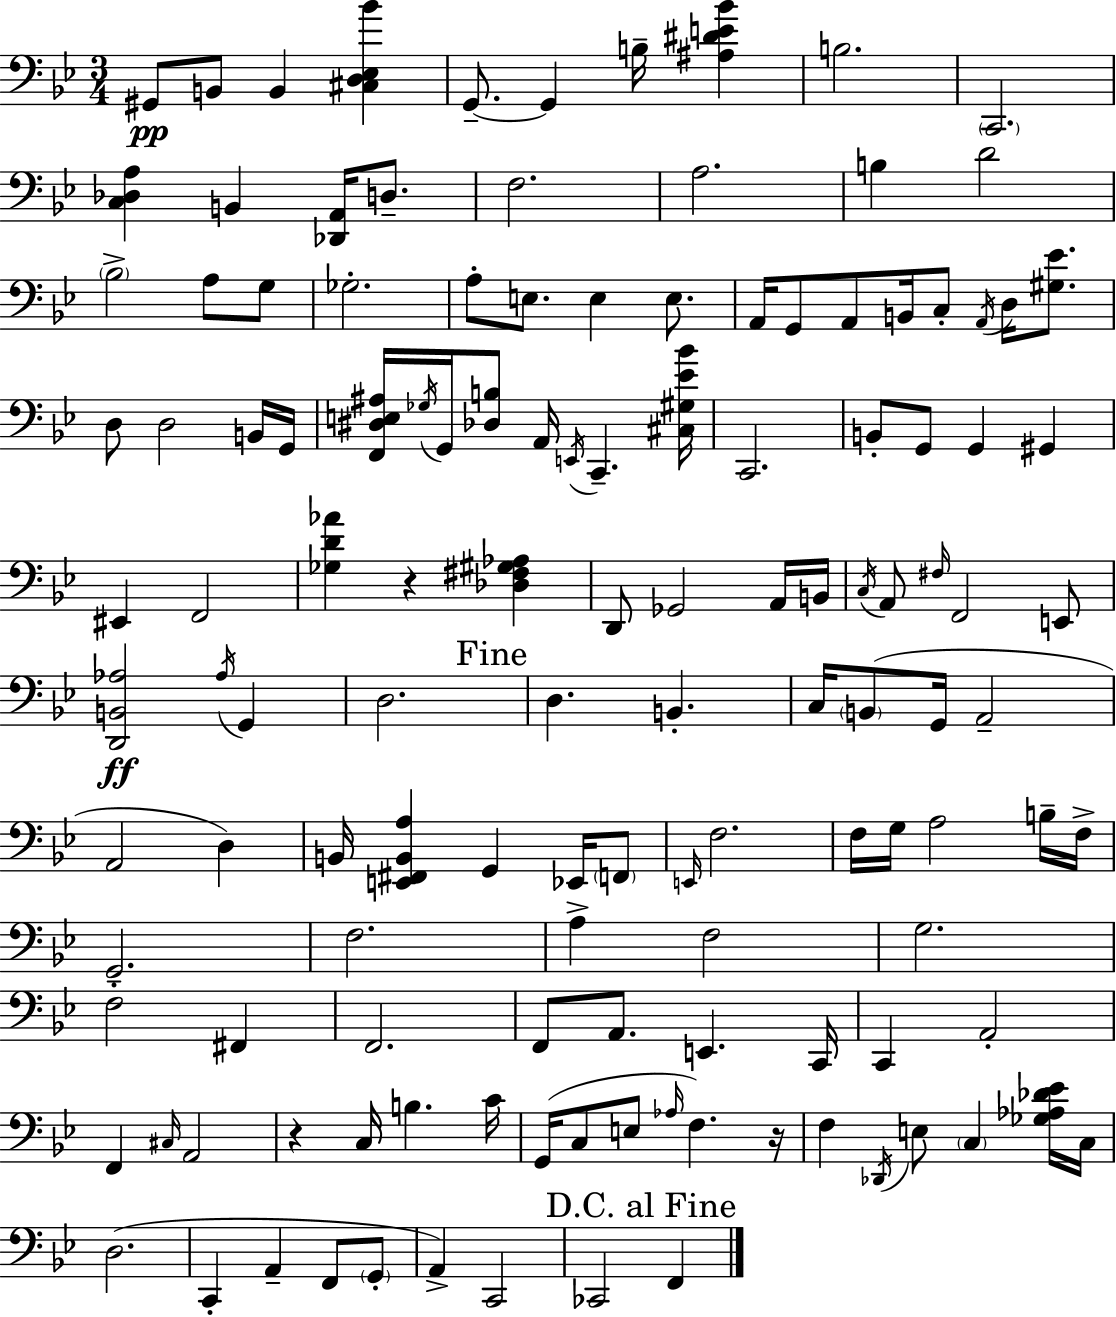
{
  \clef bass
  \numericTimeSignature
  \time 3/4
  \key g \minor
  gis,8\pp b,8 b,4 <cis d ees bes'>4 | g,8.--~ g,4 b16-- <ais dis' e' bes'>4 | b2. | \parenthesize c,2. | \break <c des a>4 b,4 <des, a,>16 d8.-- | f2. | a2. | b4 d'2 | \break \parenthesize bes2-> a8 g8 | ges2.-. | a8-. e8. e4 e8. | a,16 g,8 a,8 b,16 c8-. \acciaccatura { a,16 } d16 <gis ees'>8. | \break d8 d2 b,16 g,16 | <f, dis e ais>16 \acciaccatura { ges16 } g,16 <des b>8 a,16 \acciaccatura { e,16 } c,4.-- <cis gis ees' bes'>16 | c,2. | b,8-. g,8 g,4 gis,4 | \break eis,4 f,2 | <ges d' aes'>4 r4 <des fis gis aes>4 | d,8 ges,2 a,16 b,16 | \acciaccatura { c16 } a,8 \grace { fis16 } f,2 e,8 | \break <d, b, aes>2\ff \acciaccatura { aes16 } g,4 | d2. | \once \override Score.RehearsalMark.break-visibility = #begin-of-line-invisible \once \override Score.RehearsalMark.self-alignment-X = #RIGHT \mark "Fine" d4. b,4.-. | c16 \parenthesize b,8( g,16 a,2-- | \break a,2 d4) | b,16 <e, fis, b, a>4 g,4 ees,16 \parenthesize f,8 | \grace { e,16 } f2. | f16 g16 a2 b16-- f16-> | \break g,2.-- | f2. | a4-> f2 | g2. | \break f2-. fis,4 | f,2. | f,8 a,8. e,4. c,16 | c,4 a,2-. | \break f,4 \grace { cis16 } a,2 | r4 c16 b4. c'16 | g,16( c8 e8 \grace { aes16 } f4.) r16 | f4 \acciaccatura { des,16 } e8 \parenthesize c4 <ges aes des' ees'>16 c16 | \break d2.( | c,4-. a,4-- f,8 \parenthesize g,8-. | a,4->) c,2 | ces,2 f,4 | \break \once \override Score.RehearsalMark.break-visibility = #begin-of-line-invisible \once \override Score.RehearsalMark.self-alignment-X = #RIGHT \mark "D.C. al Fine" \bar "|."
}